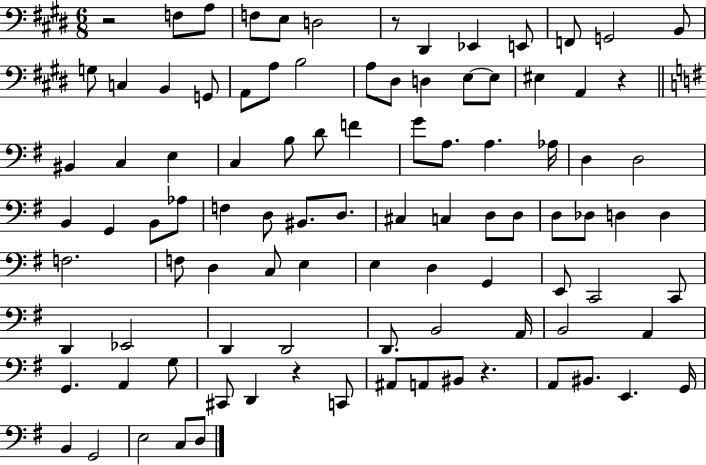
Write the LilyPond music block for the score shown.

{
  \clef bass
  \numericTimeSignature
  \time 6/8
  \key e \major
  r2 f8 a8 | f8 e8 d2 | r8 dis,4 ees,4 e,8 | f,8 g,2 b,8 | \break g8 c4 b,4 g,8 | a,8 a8 b2 | a8 dis8 d4 e8~ e8 | eis4 a,4 r4 | \break \bar "||" \break \key g \major bis,4 c4 e4 | c4 b8 d'8 f'4 | g'8 a8. a4. aes16 | d4 d2 | \break b,4 g,4 b,8 aes8 | f4 d8 bis,8. d8. | cis4 c4 d8 d8 | d8 des8 d4 d4 | \break f2. | f8 d4 c8 e4 | e4 d4 g,4 | e,8 c,2 c,8 | \break d,4 ees,2 | d,4 d,2 | d,8. b,2 a,16 | b,2 a,4 | \break g,4. a,4 g8 | cis,8 d,4 r4 c,8 | ais,8 a,8 bis,8 r4. | a,8 bis,8. e,4. g,16 | \break b,4 g,2 | e2 c8 d8 | \bar "|."
}